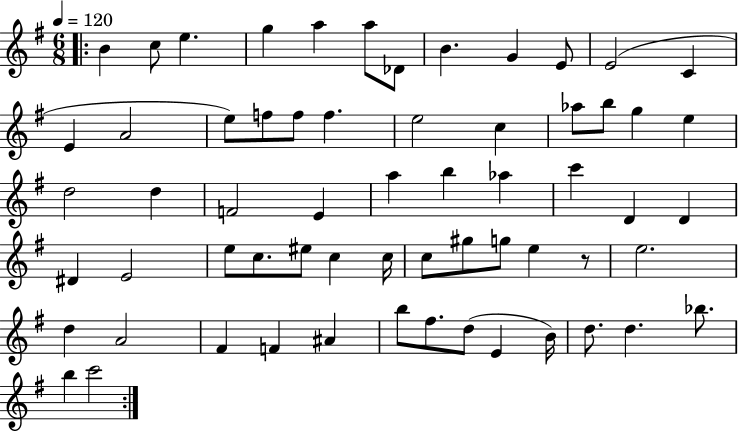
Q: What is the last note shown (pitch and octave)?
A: C6